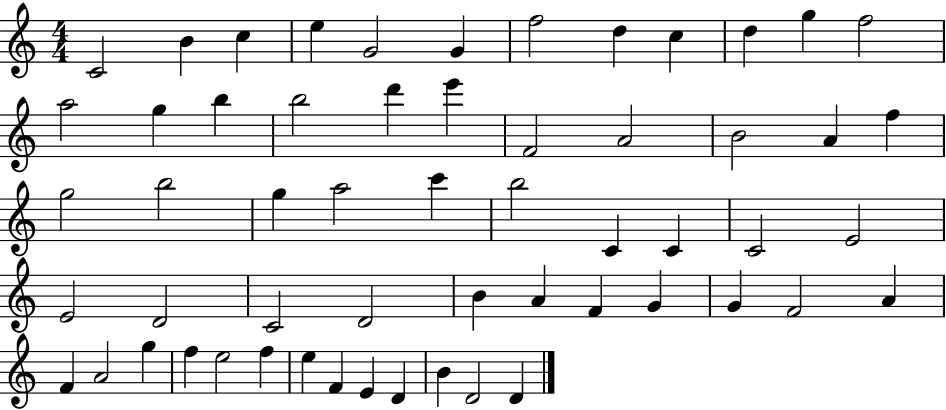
C4/h B4/q C5/q E5/q G4/h G4/q F5/h D5/q C5/q D5/q G5/q F5/h A5/h G5/q B5/q B5/h D6/q E6/q F4/h A4/h B4/h A4/q F5/q G5/h B5/h G5/q A5/h C6/q B5/h C4/q C4/q C4/h E4/h E4/h D4/h C4/h D4/h B4/q A4/q F4/q G4/q G4/q F4/h A4/q F4/q A4/h G5/q F5/q E5/h F5/q E5/q F4/q E4/q D4/q B4/q D4/h D4/q